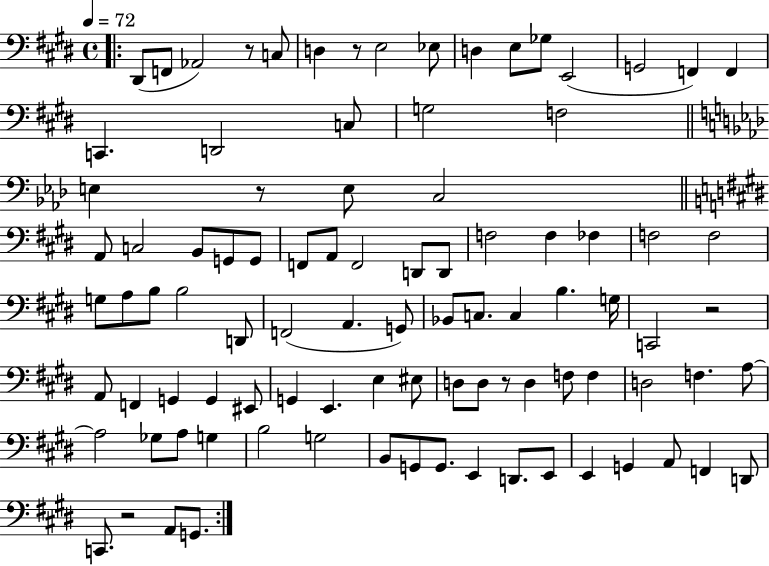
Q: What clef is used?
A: bass